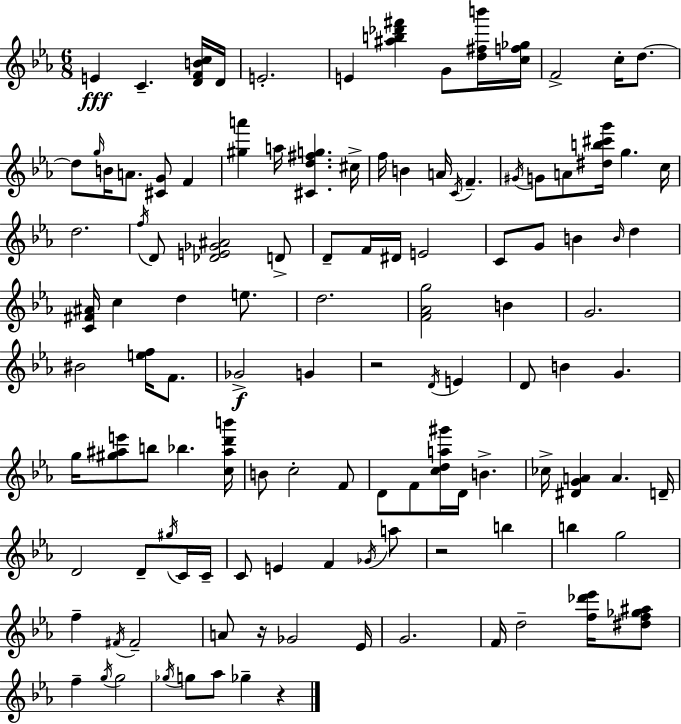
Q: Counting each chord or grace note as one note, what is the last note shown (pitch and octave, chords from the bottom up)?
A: Gb5